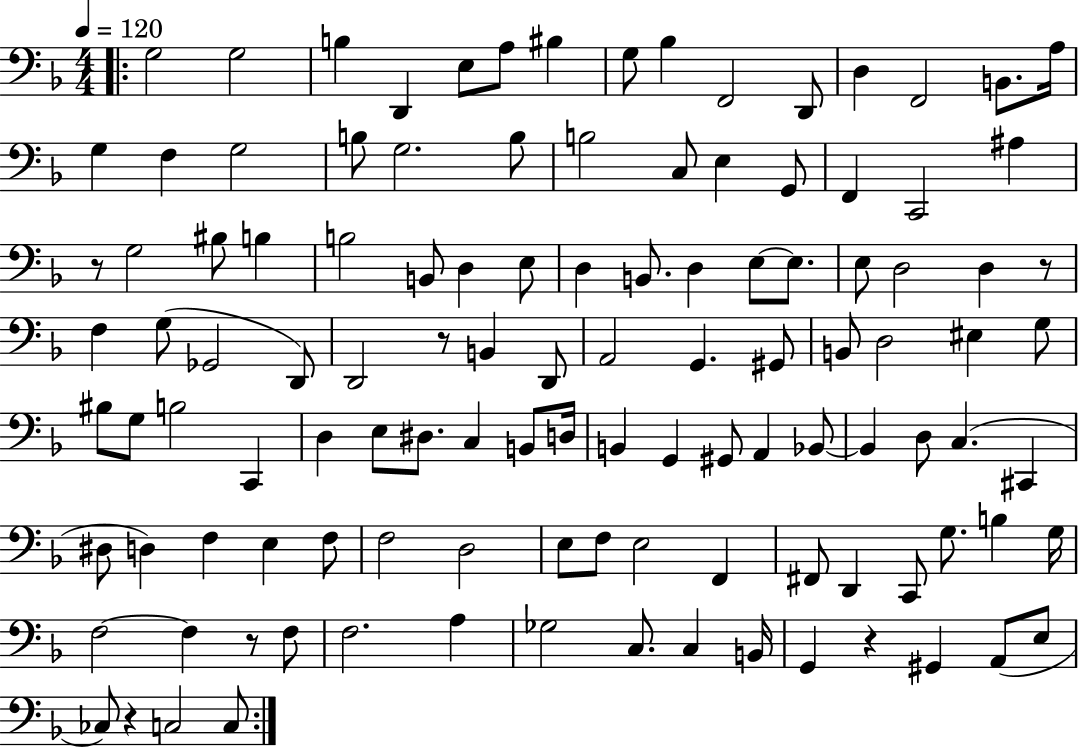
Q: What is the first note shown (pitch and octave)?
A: G3